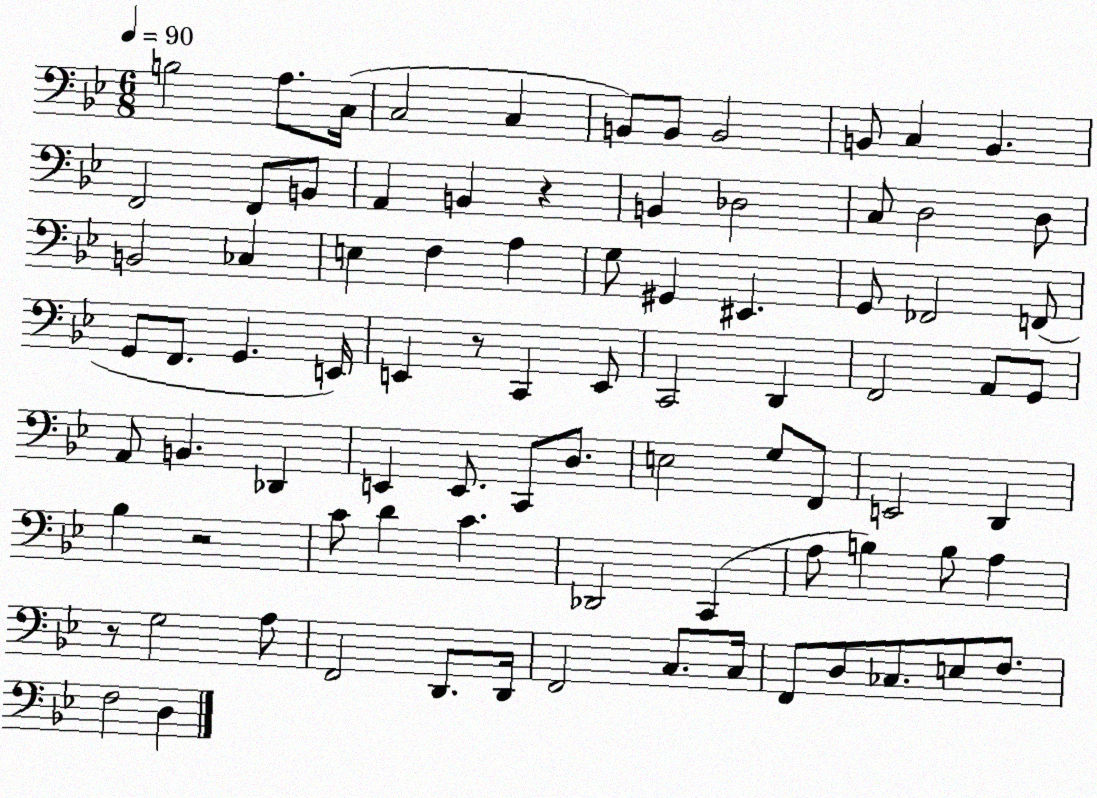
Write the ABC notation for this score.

X:1
T:
M:6/8
L:1/8
Q:1/4=90
K:Bb clef=bass
=B,4 A,3/2 (C,/2 | C,4 C,2 | =B,,) =B,, =B,,4 | =B,, C,2 =B,,3 |
F,,4 F,, =B,, | A,,2 =B,,2 z2 | =B,,2 _D,4 | C, D,4 D, |
=B,,4 _C,2 | =E,2 F,2 A,2 | G, ^G,,2 ^E,,3 | G,, _F,,4 (=F,, |
G,, F,,3/2 G,,3 =E,,/2) | =E,,2 z C,,2 =E,, | C,,4 D,,2 | F,,4 A,, G,, |
A,, =B,,3 _D,,2 | =E,,2 =E,,3/2 C,, D,3/2 | =E,4 G, F,, | =E,,4 D,,2 |
B,2 z4 | C D2 C3 | _D,,4 (C,,2 | A, =B,2) =B, A,2 |
z G,4 A, | F,,4 D,,3/2 D,,/2 | F,,4 C,3/2 C,/2 | F,, D, _C,3/2 =E, F,3/2 |
F,4 D,2 |]